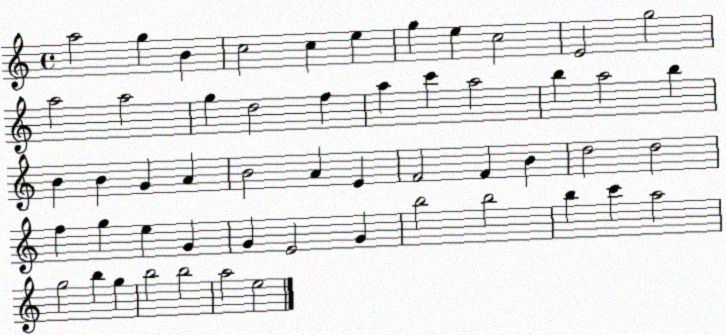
X:1
T:
M:C
L:1/8
K:C
a4 g2 B2 | c4 c2 e2 | g2 e2 c4 | E4 g4 |
a4 a4 | g2 d4 f2 | a2 c'2 a4 | b2 a4 b2 |
B2 B2 G2 A2 | B4 A2 E2 | F4 F2 B2 | d4 d4 |
f2 g2 e2 G2 | G2 E4 G2 | b4 b4 | b2 c'2 a4 |
g4 b2 g2 | b4 b4 | a4 e4 |]